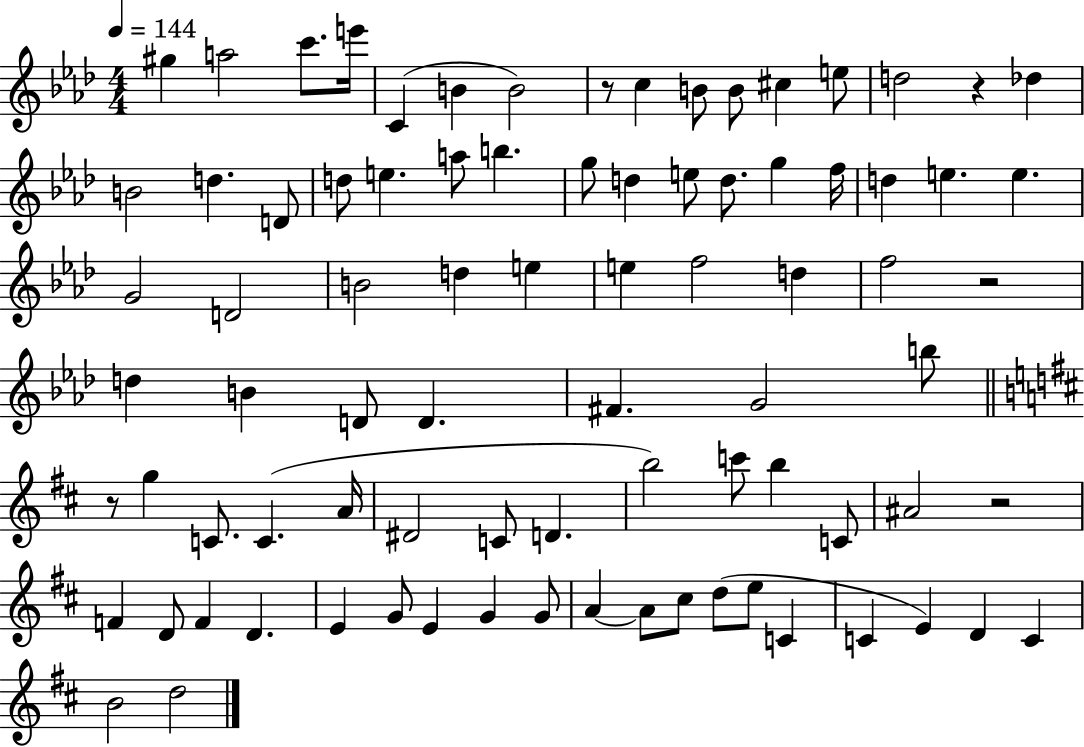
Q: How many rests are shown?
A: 5